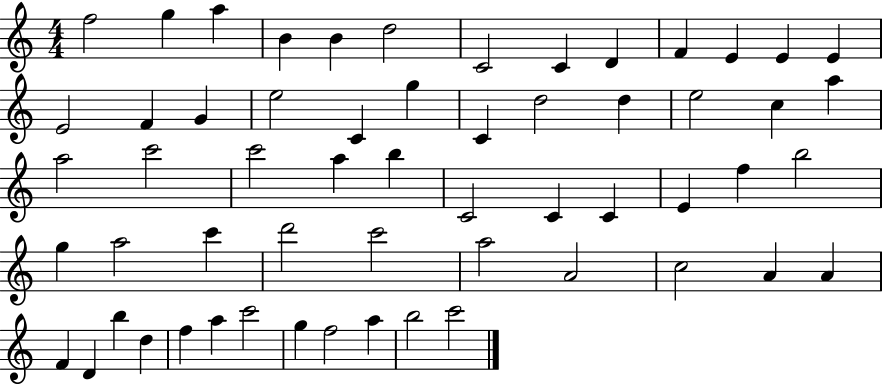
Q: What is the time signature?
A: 4/4